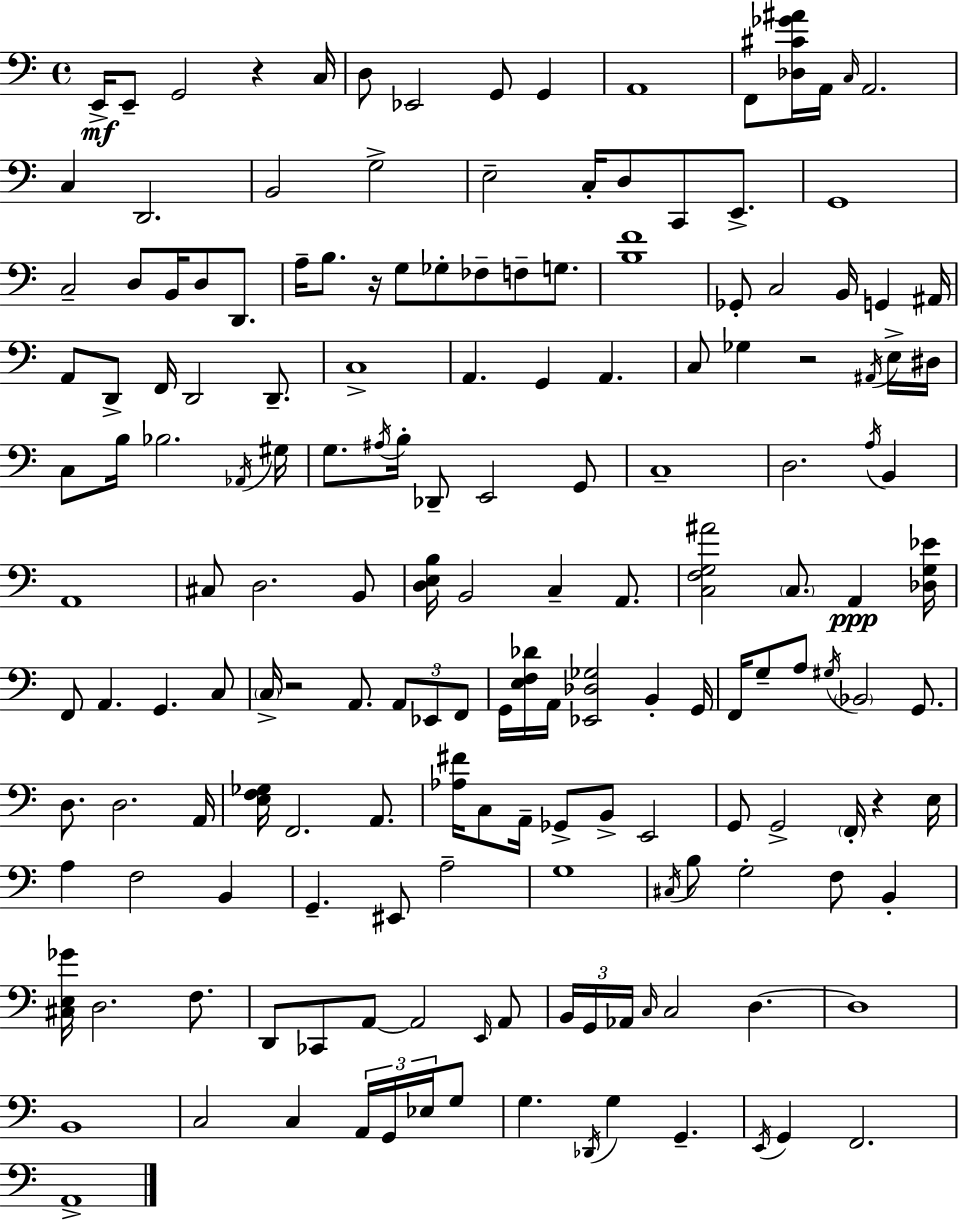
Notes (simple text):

E2/s E2/e G2/h R/q C3/s D3/e Eb2/h G2/e G2/q A2/w F2/e [Db3,C#4,Gb4,A#4]/s A2/s {C3/s} A2/h. C3/q D2/h. B2/h G3/h E3/h C3/s D3/e C2/e E2/e. G2/w C3/h D3/e B2/s D3/e D2/e. A3/s B3/e. R/s G3/e Gb3/e Fb3/e F3/e G3/e. [B3,F4]/w Gb2/e C3/h B2/s G2/q A#2/s A2/e D2/e F2/s D2/h D2/e. C3/w A2/q. G2/q A2/q. C3/e Gb3/q R/h {A#2/s} E3/s D#3/s C3/e B3/s Bb3/h. {Ab2/s} G#3/s G3/e. {A#3/s} B3/s Db2/e E2/h G2/e C3/w D3/h. {A3/s} B2/q A2/w C#3/e D3/h. B2/e [D3,E3,B3]/s B2/h C3/q A2/e. [C3,F3,G3,A#4]/h C3/e. A2/q [Db3,G3,Eb4]/s F2/e A2/q. G2/q. C3/e C3/s R/h A2/e. 3(A2/e Eb2/e F2/e) G2/s [E3,F3,Db4]/s A2/s [Eb2,Db3,Gb3]/h B2/q G2/s F2/s G3/e A3/e {G#3/s} Bb2/h G2/e. D3/e. D3/h. A2/s [E3,F3,Gb3]/s F2/h. A2/e. [Ab3,F#4]/s C3/e A2/s Gb2/e B2/e E2/h G2/e G2/h F2/s R/q E3/s A3/q F3/h B2/q G2/q. E#2/e A3/h G3/w {C#3/s} B3/e G3/h F3/e B2/q [C#3,E3,Gb4]/s D3/h. F3/e. D2/e Cb2/e A2/e A2/h {E2/s} A2/e 3(B2/s G2/s Ab2/s) {C3/s} C3/h D3/q. D3/w B2/w C3/h C3/q 3(A2/s G2/s Eb3/s) G3/e G3/q. {Db2/s} G3/q G2/q. {E2/s} G2/q F2/h. A2/w